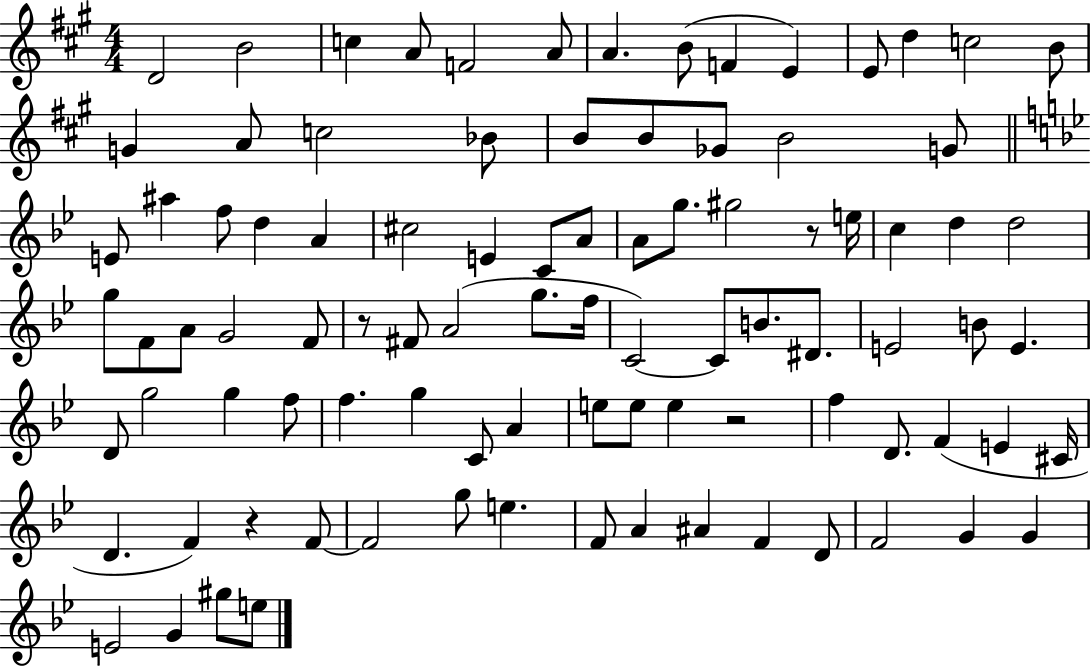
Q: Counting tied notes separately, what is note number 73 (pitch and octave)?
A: F4